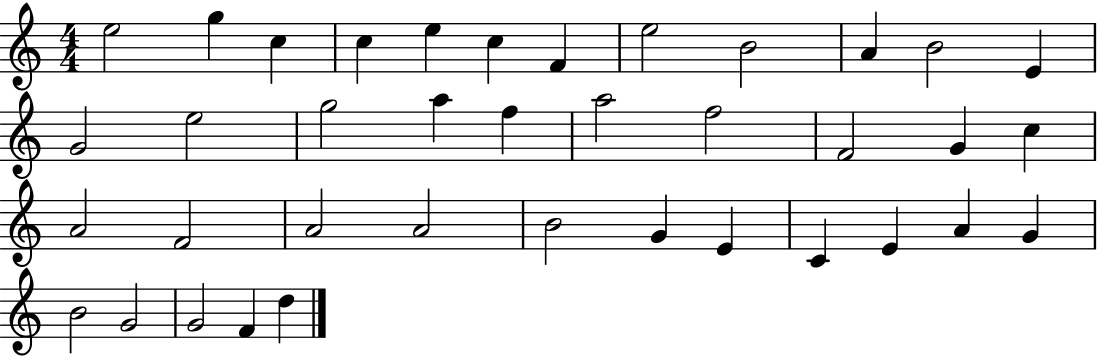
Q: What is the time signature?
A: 4/4